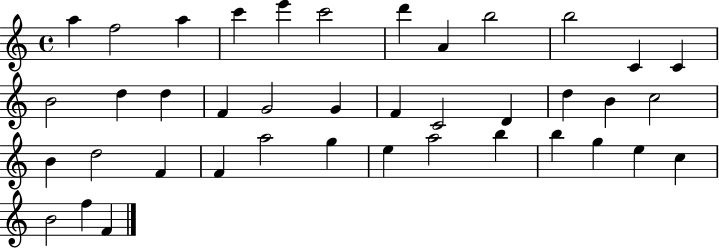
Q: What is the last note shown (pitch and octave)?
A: F4